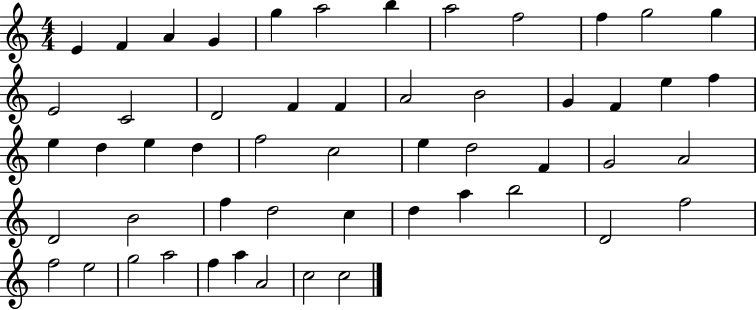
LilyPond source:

{
  \clef treble
  \numericTimeSignature
  \time 4/4
  \key c \major
  e'4 f'4 a'4 g'4 | g''4 a''2 b''4 | a''2 f''2 | f''4 g''2 g''4 | \break e'2 c'2 | d'2 f'4 f'4 | a'2 b'2 | g'4 f'4 e''4 f''4 | \break e''4 d''4 e''4 d''4 | f''2 c''2 | e''4 d''2 f'4 | g'2 a'2 | \break d'2 b'2 | f''4 d''2 c''4 | d''4 a''4 b''2 | d'2 f''2 | \break f''2 e''2 | g''2 a''2 | f''4 a''4 a'2 | c''2 c''2 | \break \bar "|."
}